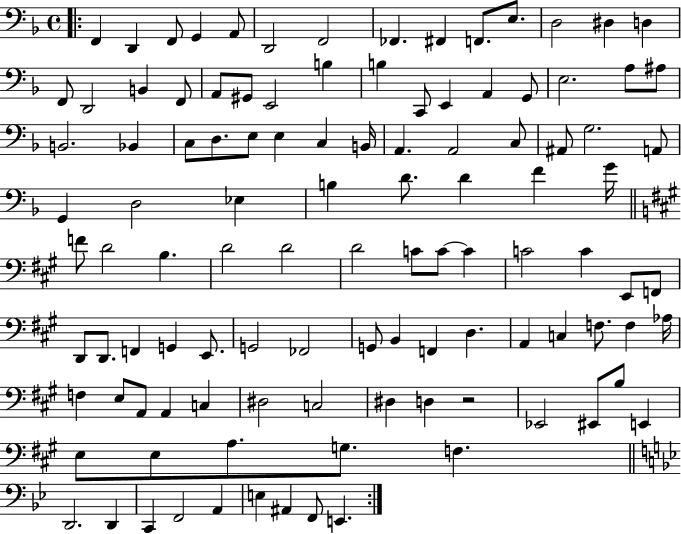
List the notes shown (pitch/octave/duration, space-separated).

F2/q D2/q F2/e G2/q A2/e D2/h F2/h Fb2/q. F#2/q F2/e. E3/e. D3/h D#3/q D3/q F2/e D2/h B2/q F2/e A2/e G#2/e E2/h B3/q B3/q C2/e E2/q A2/q G2/e E3/h. A3/e A#3/e B2/h. Bb2/q C3/e D3/e. E3/e E3/q C3/q B2/s A2/q. A2/h C3/e A#2/e G3/h. A2/e G2/q D3/h Eb3/q B3/q D4/e. D4/q F4/q G4/s F4/e D4/h B3/q. D4/h D4/h D4/h C4/e C4/e C4/q C4/h C4/q E2/e F2/e D2/e D2/e. F2/q G2/q E2/e. G2/h Fb2/h G2/e B2/q F2/q D3/q. A2/q C3/q F3/e. F3/q Ab3/s F3/q E3/e A2/e A2/q C3/q D#3/h C3/h D#3/q D3/q R/h Eb2/h E#2/e B3/e E2/q E3/e E3/e A3/e. G3/e. F3/q. D2/h. D2/q C2/q F2/h A2/q E3/q A#2/q F2/e E2/q.